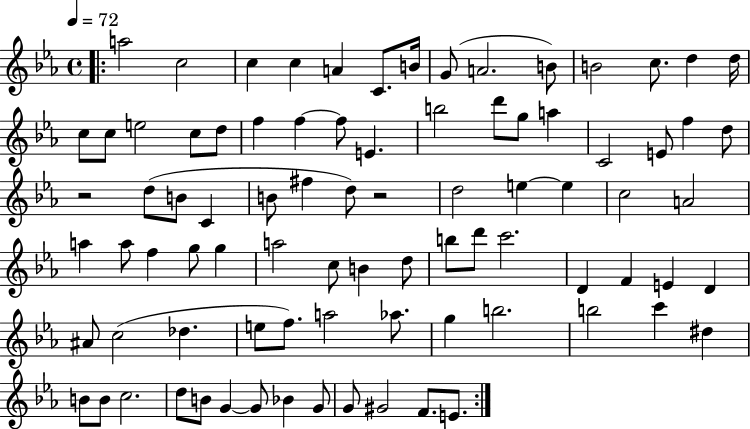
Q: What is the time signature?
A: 4/4